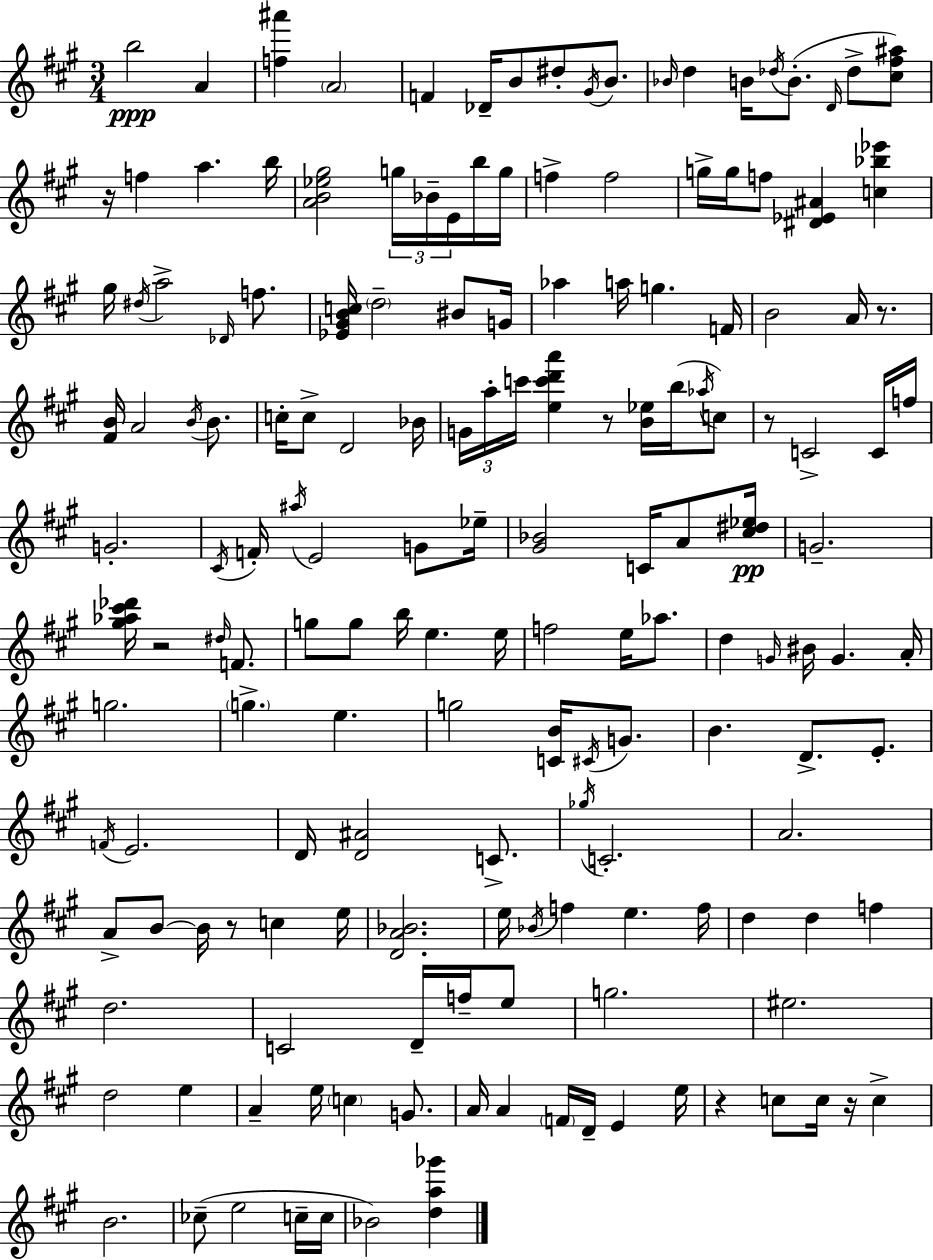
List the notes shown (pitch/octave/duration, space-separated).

B5/h A4/q [F5,A#6]/q A4/h F4/q Db4/s B4/e D#5/e {G#4/s} B4/e. {Bb4/s} D5/q B4/s {Db5/s} B4/e. {D4/s} Db5/e [C#5,F#5,A#5]/e R/s F5/q A5/q. B5/s [A4,B4,Eb5,G#5]/h 3(G5/s Bb4/s E4/s) B5/s G5/s F5/q F5/h G5/s G5/s F5/e [D#4,Eb4,A#4]/q [C5,Bb5,Eb6]/q G#5/s {D#5/s} A5/h {Db4/s} F5/e. [Eb4,G#4,B4,C5]/s D5/h B#4/e G4/s Ab5/q A5/s G5/q. F4/s B4/h A4/s R/e. [F#4,B4]/s A4/h {B4/s} B4/e. C5/s C5/e D4/h Bb4/s 3(G4/s A5/s C6/s) [E5,C6,D6,A6]/q R/e [B4,Eb5]/s B5/s {Ab5/s} C5/e R/e C4/h C4/s F5/s G4/h. {C#4/s} F4/s {A#5/s} E4/h G4/e Eb5/s [G#4,Bb4]/h C4/s A4/e [C#5,D#5,Eb5]/s G4/h. [G#5,Ab5,C#6,Db6]/s R/h {D#5/s} F4/e. G5/e G5/e B5/s E5/q. E5/s F5/h E5/s Ab5/e. D5/q {G4/s} B#4/s G4/q. A4/s G5/h. G5/q. E5/q. G5/h [C4,B4]/s {C#4/s} G4/e. B4/q. D4/e. E4/e. {F4/s} E4/h. D4/s [D4,A#4]/h C4/e. {Gb5/s} C4/h. A4/h. A4/e B4/e B4/s R/e C5/q E5/s [D4,A4,Bb4]/h. E5/s {Bb4/s} F5/q E5/q. F5/s D5/q D5/q F5/q D5/h. C4/h D4/s F5/s E5/e G5/h. E#5/h. D5/h E5/q A4/q E5/s C5/q G4/e. A4/s A4/q F4/s D4/s E4/q E5/s R/q C5/e C5/s R/s C5/q B4/h. Cb5/e E5/h C5/s C5/s Bb4/h [D5,A5,Gb6]/q